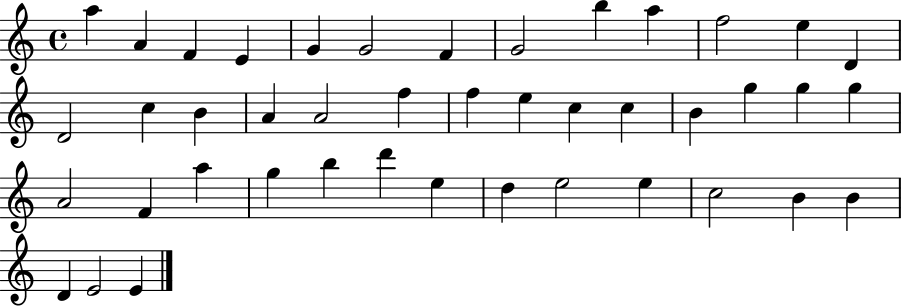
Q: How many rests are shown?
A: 0